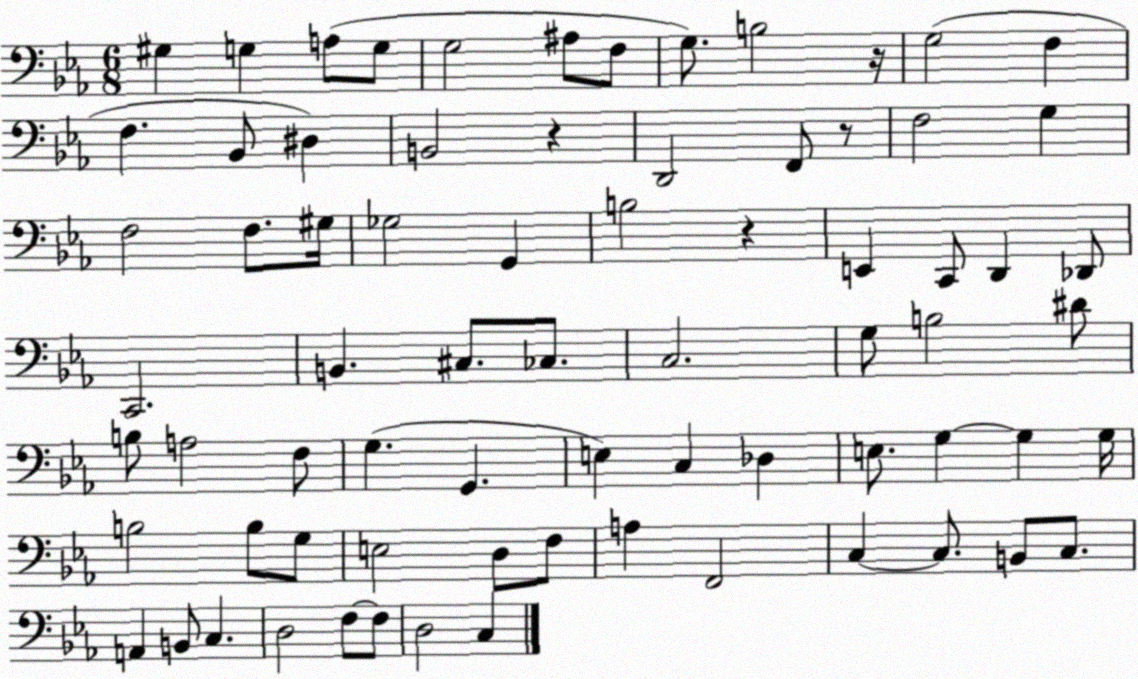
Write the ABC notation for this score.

X:1
T:
M:6/8
L:1/8
K:Eb clef=bass
^G,2 =G,2 (=A, =G, | G,4 ^A, F, | G,3/2) =B,4 z/2 | (G,4 F,2 |
F,3 B,, ^D,2) | =B,,4 z2 | D,,4 F,, z | F,4 G,2 |
F,4 F,3/2 ^G,/2 | _G,4 =G,,2 | =B,4 z2 | =E,,2 C,, D,,2 _D,, |
C,,6 | =B,,3 ^C,3/2 _C,3/2 | C,6 | G, =B,4 ^D |
=B, =A,4 F, | (G,3 G,,3 | =E,2) C,2 _D,2 | =E,3/2 G,2- G,2 G,/2 |
=B,4 =B, G, | =E,4 D, F, | =A,2 F,,4 | C,2- C,3/2 =B,, C,3/2 |
=A,,2 =B,, C,3 | D,4 F,- F, | D,4 C,2 |]